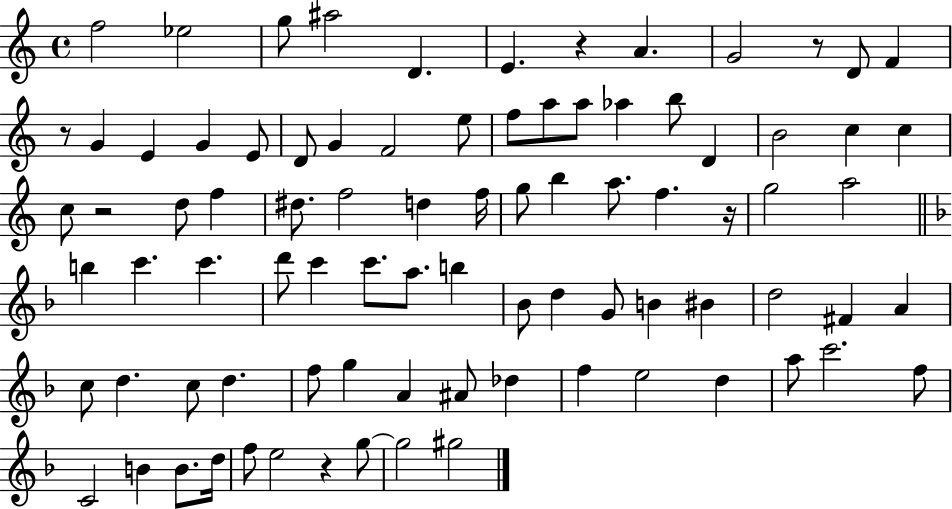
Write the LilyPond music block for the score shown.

{
  \clef treble
  \time 4/4
  \defaultTimeSignature
  \key c \major
  f''2 ees''2 | g''8 ais''2 d'4. | e'4. r4 a'4. | g'2 r8 d'8 f'4 | \break r8 g'4 e'4 g'4 e'8 | d'8 g'4 f'2 e''8 | f''8 a''8 a''8 aes''4 b''8 d'4 | b'2 c''4 c''4 | \break c''8 r2 d''8 f''4 | dis''8. f''2 d''4 f''16 | g''8 b''4 a''8. f''4. r16 | g''2 a''2 | \break \bar "||" \break \key d \minor b''4 c'''4. c'''4. | d'''8 c'''4 c'''8. a''8. b''4 | bes'8 d''4 g'8 b'4 bis'4 | d''2 fis'4 a'4 | \break c''8 d''4. c''8 d''4. | f''8 g''4 a'4 ais'8 des''4 | f''4 e''2 d''4 | a''8 c'''2. f''8 | \break c'2 b'4 b'8. d''16 | f''8 e''2 r4 g''8~ | g''2 gis''2 | \bar "|."
}